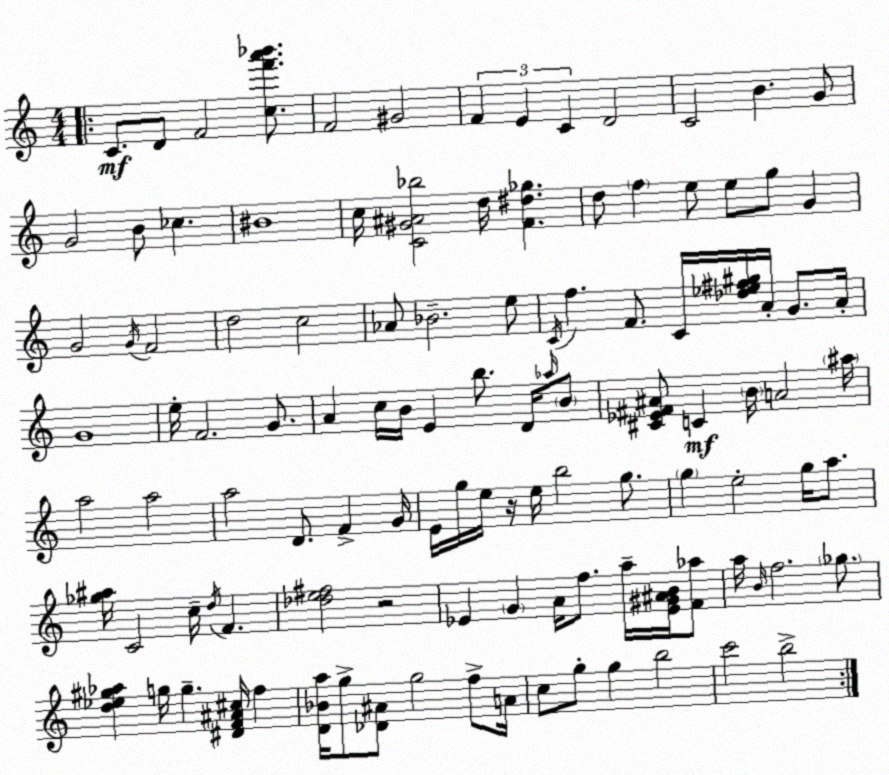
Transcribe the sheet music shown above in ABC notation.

X:1
T:
M:4/4
L:1/8
K:Am
|: !mf!C3/2 D F4 [cf'a'_b']3/2 | F4 ^G4 | (3F2 E2 C2 D4 | C4 B3 G |
G4 B _c3 | ^B8 | c/2 [C^G^A_b]4 d/2 [F^d_g]3 | d f2 e e g G2 |
G4 {/G/2} F4 | d4 c4 | _A !tenuto!_B6 e | {/C/2} f3 F3/2 C/2 [_d_e^f^g]/2 .A/2 =G3/2 .A/2 |
G8 | .e/2 F6 G3/2 | A2 c/2 B/2 E2 b3/2 D/2 {_a/2} B | [^C_E^F^A] !mf!=C2 B/2 =A4 ^a/2 |
a4 a4 | a4 D3/2 !accent!F2 G/2 | E/2 g/2 e/2 z/2 e/2 b4 g3/2 | g2 .e4 g/2 a3/2 |
[_g^a]/2 C4 !tenuto!c/2 {/d/2} F3 | [_de^f]4 z4 | _E2 G2 A/2 f3/2 !tenuto!a/2 [_E^G^AB]/2 [F_a] | a/2 {B/2} f6 _g3/2 |
[d_e^g_a]2 =g/2 !tenuto!=g3 [^DF^A^c]/2 f2 | [D_Ba]/2 !accent!g [_D^A] g4 !accent!f =A/2 | c .g g2 b4 | c'4 !accent!b4 :|